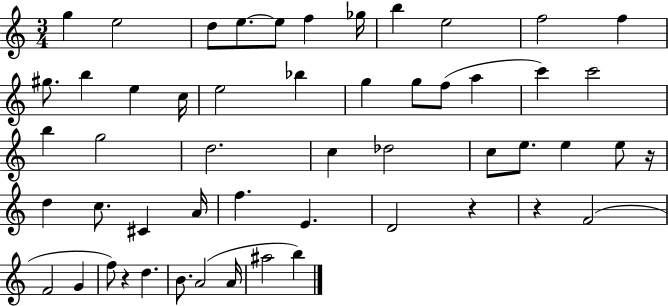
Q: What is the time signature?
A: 3/4